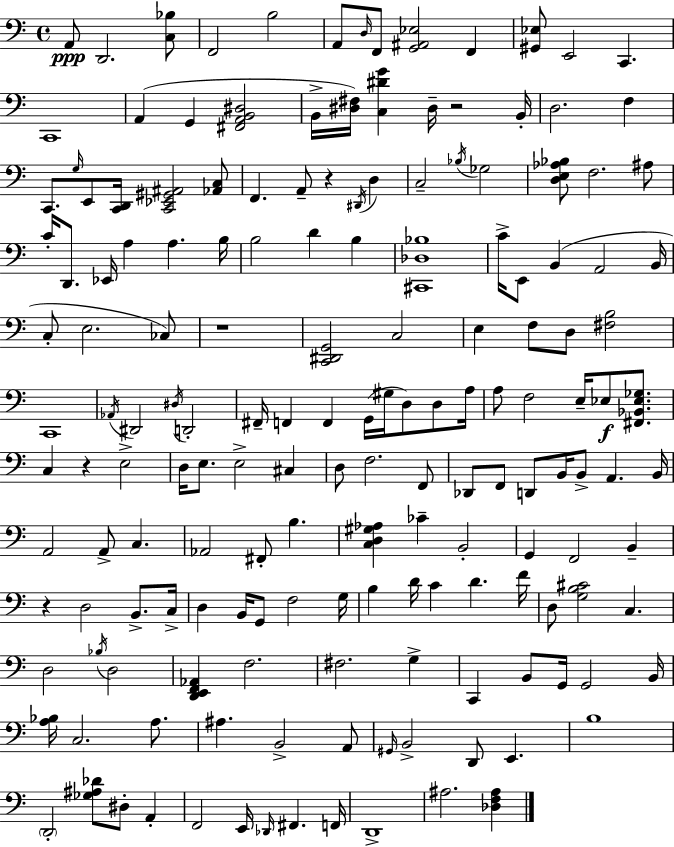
{
  \clef bass
  \time 4/4
  \defaultTimeSignature
  \key c \major
  a,8\ppp d,2. <c bes>8 | f,2 b2 | a,8 \grace { d16 } f,8 <g, ais, ees>2 f,4 | <gis, ees>8 e,2 c,4. | \break c,1 | a,4( g,4 <fis, a, b, dis>2 | b,16-> <dis fis>16) <c dis' g'>4 dis16-- r2 b,16-. | d2. f4 | \break c,8. \grace { g16 } e,8 <c, d,>16 <c, ees, gis, ais,>2 <aes, c>8 | f,4. a,8-- r4 \acciaccatura { dis,16 } d4 | c2-- \acciaccatura { bes16 } ges2 | <d e aes bes>8 f2. ais8 | \break c'16-. d,8. ees,16 a4 a4. b16 | b2 d'4 b4 | <cis, des bes>1 | c'16-> e,8 b,4( a,2 b,16 | \break c8-. e2. ces8) | r1 | <c, dis, g,>2 c2 | e4 f8 d8 <fis b>2 | \break c,1 | \acciaccatura { aes,16 } dis,2 \acciaccatura { dis16 } d,2-. | fis,16-- f,4 f,4 g,16( gis16 d8) d8 a16 | a8 f2 e16-- ees8\f <fis, bes, ees ges>8. | \break c4 r4 e2-> | d16 e8. e2-> cis4 | d8 f2. f,8 | des,8 f,8 d,8 b,16 b,8-> a,4. b,16 | \break a,2 a,8-> c4. | aes,2 fis,8-. b4. | <c d gis aes>4 ces'4-- b,2-. | g,4 f,2 b,4-- | \break r4 d2 b,8.-> c16-> | d4 b,16 g,8 f2 g16 | b4 d'16 c'4 d'4. f'16 | d8 <g b cis'>2 c4. | \break d2 \acciaccatura { bes16 } d2 | <d, e, f, aes,>4 f2. | fis2. g4-> | c,4 b,8 g,16 g,2 b,16 | \break <a bes>16 c2. a8. | ais4. b,2-> a,8 | \grace { gis,16 } b,2-> d,8 e,4. | b1 | \break \parenthesize d,2-. <ges ais des'>8 dis8-. a,4-. | f,2 e,16 \grace { des,16 } fis,4. f,16 | d,1-> | ais2. <des f ais>4 | \break \bar "|."
}